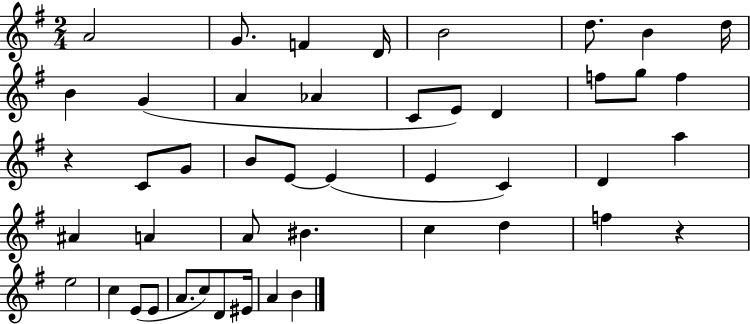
A4/h G4/e. F4/q D4/s B4/h D5/e. B4/q D5/s B4/q G4/q A4/q Ab4/q C4/e E4/e D4/q F5/e G5/e F5/q R/q C4/e G4/e B4/e E4/e E4/q E4/q C4/q D4/q A5/q A#4/q A4/q A4/e B#4/q. C5/q D5/q F5/q R/q E5/h C5/q E4/e E4/e A4/e. C5/e D4/e E#4/s A4/q B4/q